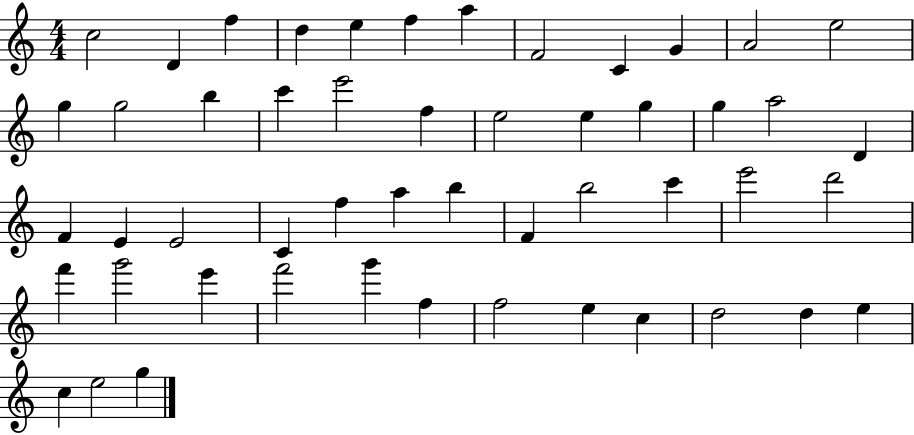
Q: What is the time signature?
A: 4/4